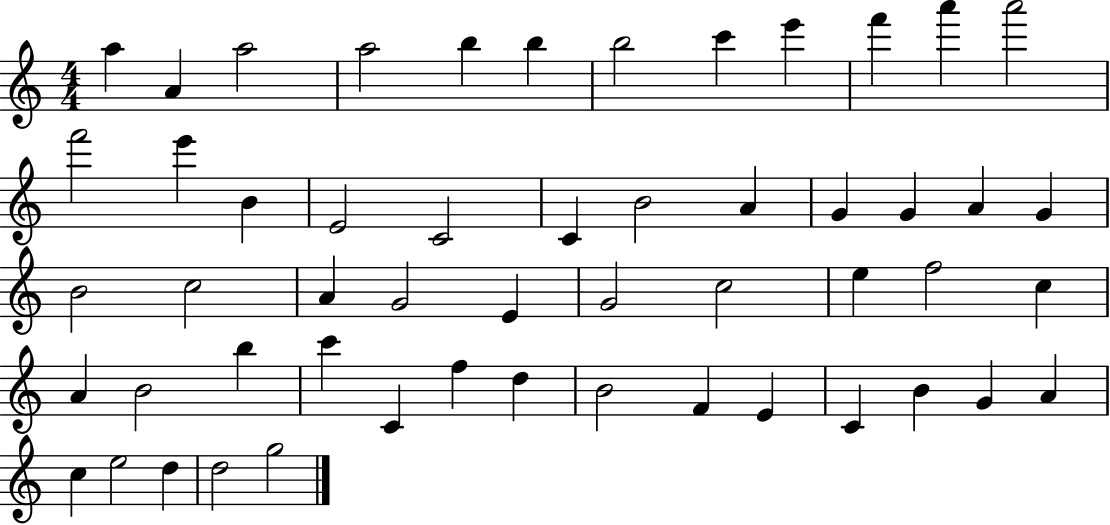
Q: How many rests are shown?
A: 0